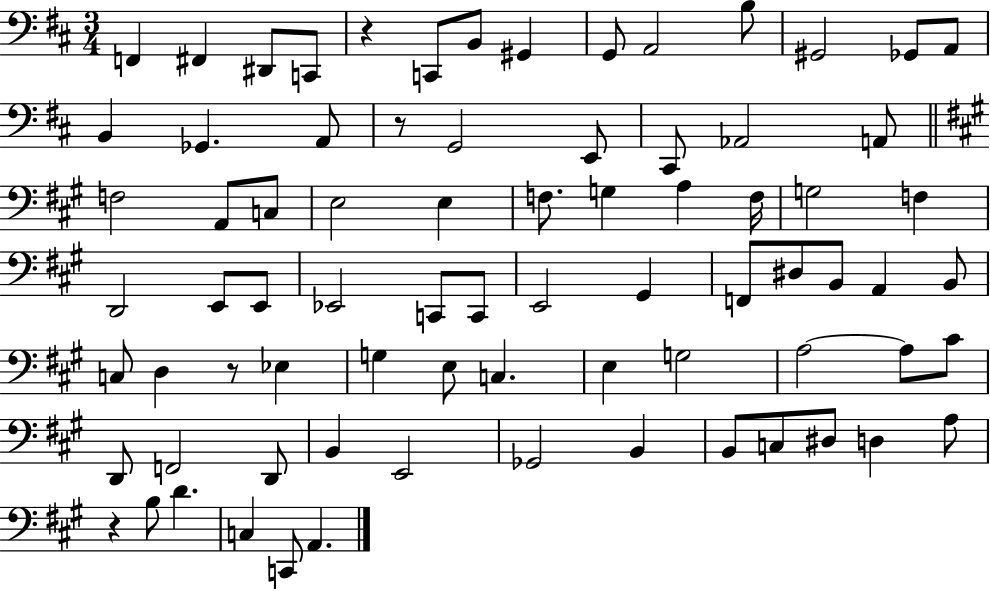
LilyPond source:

{
  \clef bass
  \numericTimeSignature
  \time 3/4
  \key d \major
  f,4 fis,4 dis,8 c,8 | r4 c,8 b,8 gis,4 | g,8 a,2 b8 | gis,2 ges,8 a,8 | \break b,4 ges,4. a,8 | r8 g,2 e,8 | cis,8 aes,2 a,8 | \bar "||" \break \key a \major f2 a,8 c8 | e2 e4 | f8. g4 a4 f16 | g2 f4 | \break d,2 e,8 e,8 | ees,2 c,8 c,8 | e,2 gis,4 | f,8 dis8 b,8 a,4 b,8 | \break c8 d4 r8 ees4 | g4 e8 c4. | e4 g2 | a2~ a8 cis'8 | \break d,8 f,2 d,8 | b,4 e,2 | ges,2 b,4 | b,8 c8 dis8 d4 a8 | \break r4 b8 d'4. | c4 c,8 a,4. | \bar "|."
}